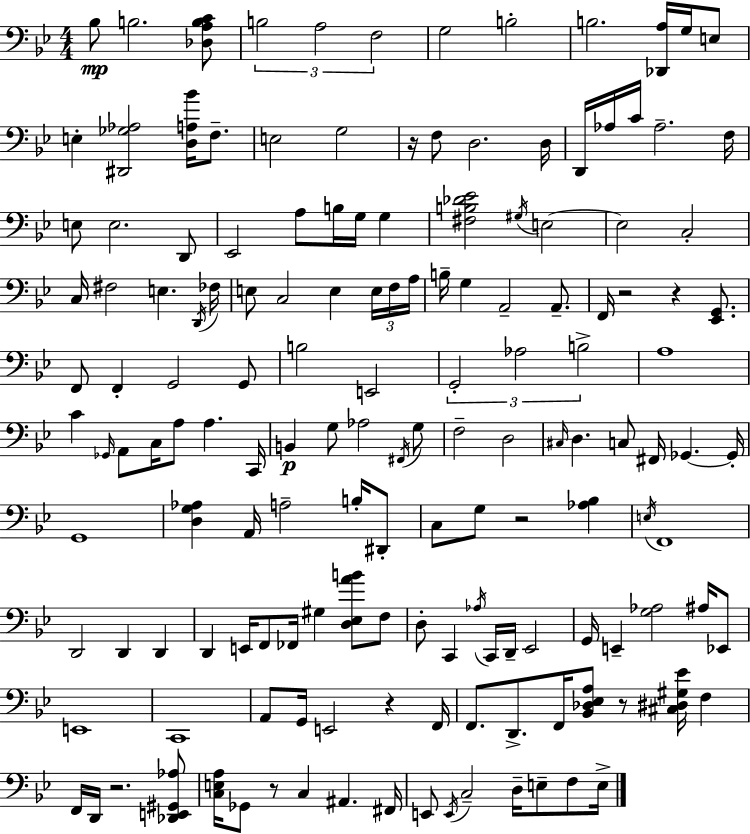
X:1
T:
M:4/4
L:1/8
K:Bb clef=bass
!mp!B, =B,6 [_D,A,=B,C] | (3=B,4 A,4 F,4 | G,4 .=B,4 | =B,6 [_D,,A,]/2 G,/2 =E, |
.=E,2 [^D,,_G,_A,]4 [=D,=A,B]/2 !tenuto!F,3/2 | =E,4 G,4 | z/2 F, D,6 D,/2 | D,,/2 _A,/2 C/2 !tenuto!_A,6 F,/2 |
=E, =E,6 D,, | E,,4 A, =B,/2 G,/2 G,2 | [^F,=B,_DE]4 {/^G,/2} =E,4- | =E,4 .C,4 |
C,/2 ^F,4 =E,3 {/D,,/2} _F,/2 | =E, C,4 =E,2 (3=E,/2 F,/2 A,/2 | !tenuto!=B,/2 G,2 !tenuto!A,,4 !tenuto!A,,3/2 | F,,/2 z4 z2 [E,,G,,]3/2 |
F,, .F,,2 G,,4 G,, | =B,4 =E,,4 | (3.G,,4 _A,4 !accent!=B,4 | A,8 |
C2 {_G,,/2} A,, C,/2 A, A,3 C,,/2 | !p!=B,,2 G, _A,4 {/^F,,/2} G, | !tenuto!F,4 D,4 | {^C,/2} D,3 =C, ^F,,/2 _G,,3- ._G,,/2 |
G,,8 | [D,G,_A,]2 =A,,/2 !tenuto!=A,4 .=B,/2 .^D,, | C, G, z4 [_A,B,]2 | {/=E,/2} F,,8 |
D,,4 D,,2 D,,2 | D,,2 =E,,/2 F,, _F,,/2 ^G,2 [D,_E,A=B] =F, | .D, C,,2 {/_A,/2} C,,/2 !tenuto!D,,/2 E,,4 | G,,/2 !tenuto!=E,,2 [G,_A,]4 ^A,/2 _E,, |
=E,,8 | C,,8 | A,, G,,/2 =E,,4 z2 F,,/2 | F,,3/2 !accent!D,,3/2 F,,/2 [B,,_D,E,A,] z [^C,^D,^G,E]/2 F,2 |
F,,/2 D,,/2 z6 [_D,,=E,,^G,,_A,] | [C,=E,A,]/2 _G,, z C,2 ^A,,3 ^F,,/2 | =E,, {/=E,,/2} !tenuto!C,4 !tenuto!D,/2 !tenuto!=E, F, !accent!=E,/2 |]